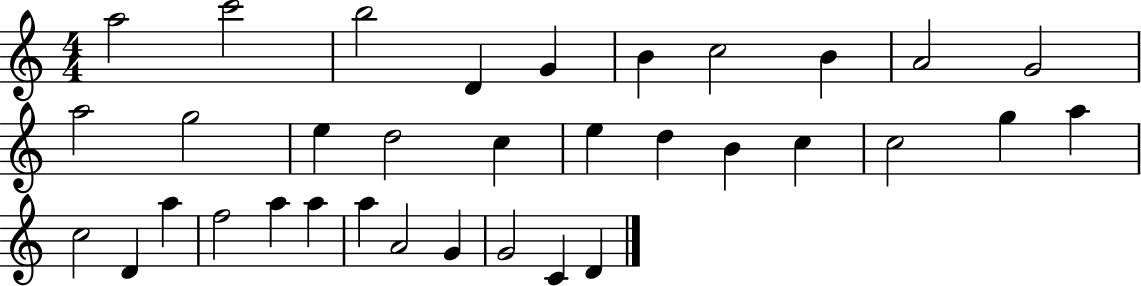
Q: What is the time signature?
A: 4/4